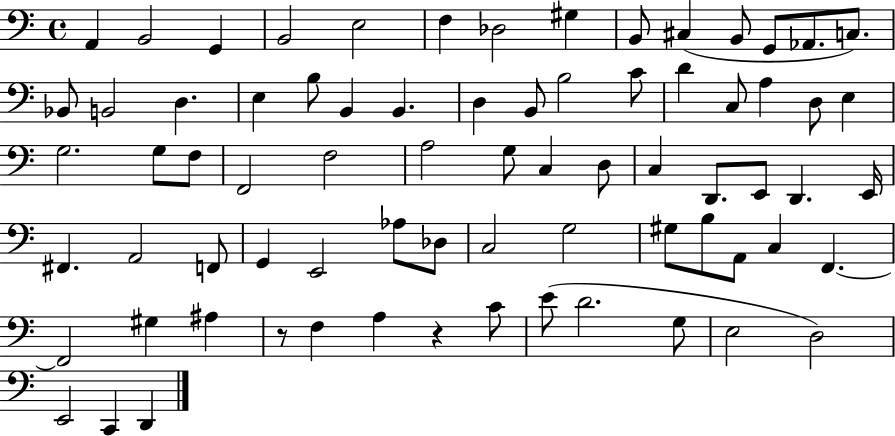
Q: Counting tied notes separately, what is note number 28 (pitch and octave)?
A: A3